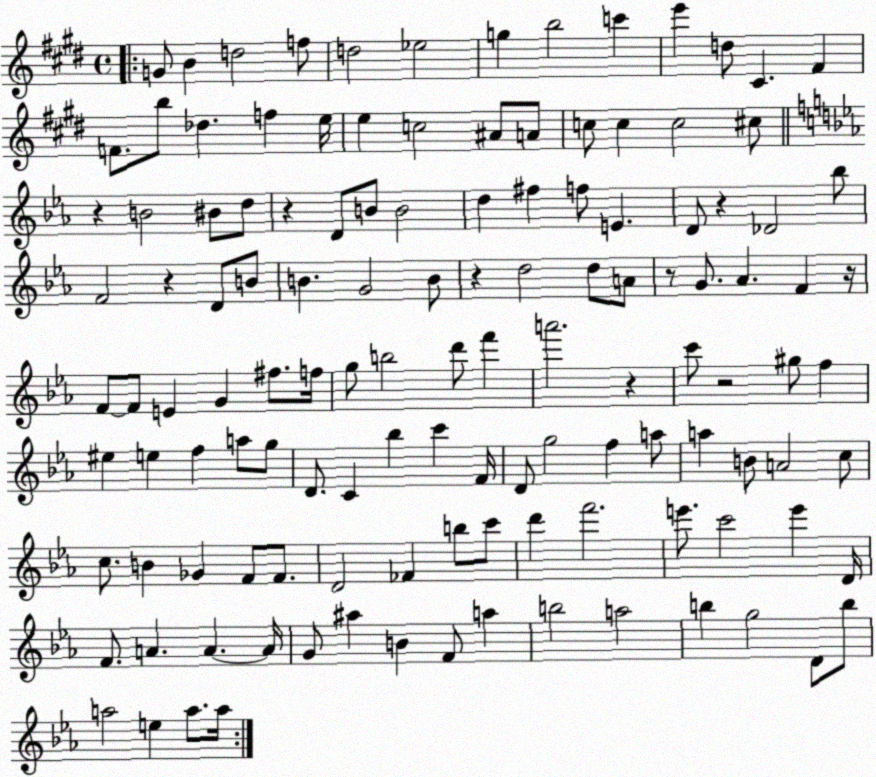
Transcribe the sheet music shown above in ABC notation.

X:1
T:
M:C
L:1/8
K:E
|: =G B2 =d4 =f | =d4 _e4 | =g2 b4 =c'2 | e'2 =d C3 F2 |
=F3/2 b _d3 =f2 e/2 | e2 =c4 ^A =A | =c =c2 =c4 ^c ||
K:Cm
z2 =B4 ^B d | z2 D =B =B4 | d2 ^f2 =f =E3 | D z2 _D4 b |
F4 z2 D =B | =B3 G4 =B | z2 d4 d =A | z G3/2 A3 F2 z/2 |
F- F =E2 G2 ^f3/2 =f/2 | g =b4 d' f'2 | =a'6 z2 | c' z4 ^g f2 |
^e2 =e2 f2 =a g | D3/2 C2 b2 c'2 F/2 | D g4 f2 =a | =a2 =B =A4 c |
c3/2 =B2 _G2 F F3/2 | D4 _F2 =b c' | d'2 f'6 | =e'3/2 c'4 =e'2 D/2 |
F3/2 =A3 =A3- =A/2 | G ^a2 =B2 F =a2 | =b4 =a4 | =b2 g4 D =b |
=a4 =e2 =a3/2 =a/2 :|